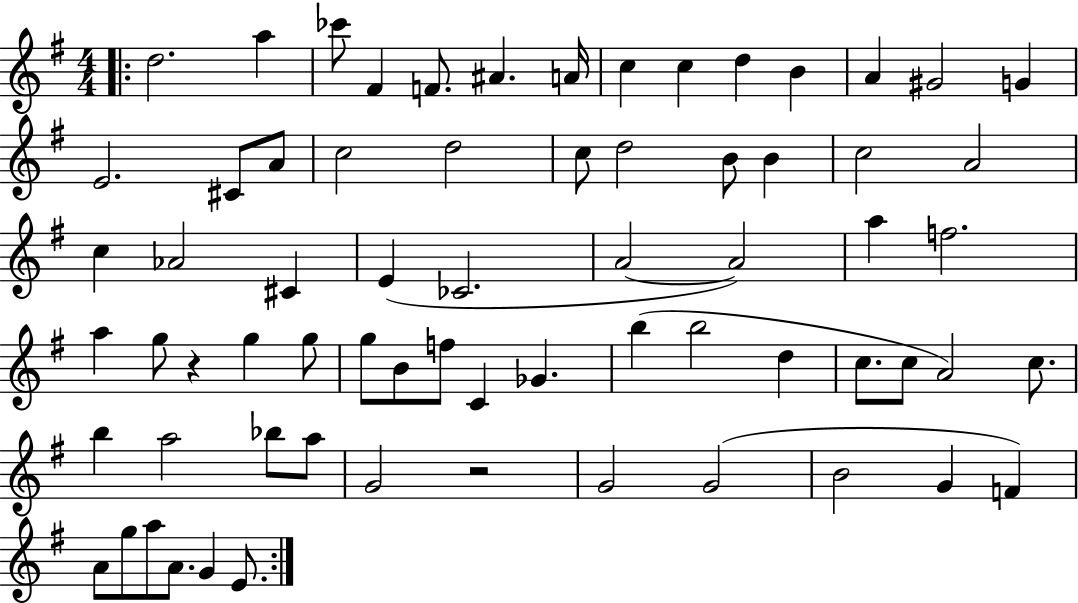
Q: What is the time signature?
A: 4/4